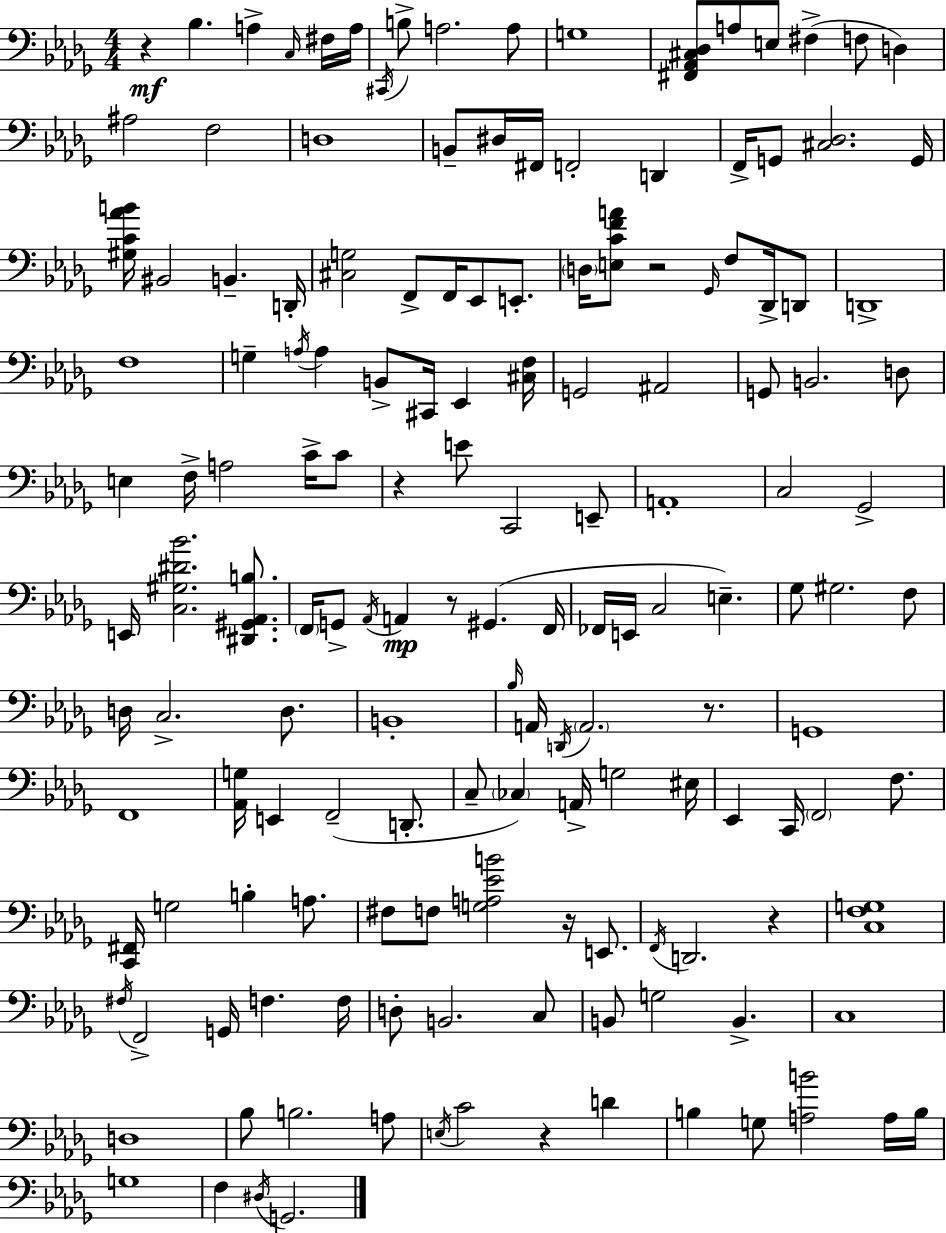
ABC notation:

X:1
T:
M:4/4
L:1/8
K:Bbm clef=bass
!mf!z2 B,3 !accent!=A,2 {C,/2} ^F,/2 =A,/2 | {/^C,,/2} !accent!=B, =A,6 =A, | =G,8 | [^F,,A,,^C,D,] =A, =E, (!accent!^F,2 =F, =D,2) |
^A,4 F,4 | =D,8 | !tenuto!=B,, ^D,/2 ^F,,/2 .=F,,4 =D,,2 | !accent!F,,/2 =G,, [^C,D,]6 =G,,/2 |
[^G,CA=B]/2 ^B,,4 !tenuto!=B,,3 .=D,,/2 | [^C,=G,]4 !accent!F,, F,,/2 E,, .=E,,3/2 | =D,/2 [=E,CF=A] z4 {G,,/2} F, !accent!_D,,/2 =D,, | !accent!=D,,8 |
F,8 | !tenuto!=G,2 {/=A,/2} =A,2 !accent!=B,, ^C,,/2 E,,2 [^C,F,]/2 | =G,,4 ^A,,4 | =G,, =B,,6 =D, |
=E,2 !accent!F,/2 =A,4 !accent!C/2 C | z2 =E C,,4 !tenuto!=E,, | .=A,,8 | C,4 !accent!G,,4 |
=E,,/2 [C,^G,^DB]6 [^D,,^G,,A,,=B,]3/2 | F,,/2 !accent!=G,, {/A,,/2} !mp!=A,,2 z (^G,,3 F,,/2 | _F,,/2 =E,,/2 C,4 !tenuto!=E,3) | G, ^G,6 F, |
=D,/2 !accent!C,6 =D,3/2 | .=B,,8 | {B,/2} =A,,/2 {/=D,,/2} =A,,6 z3/2 | =G,,8 |
F,,8 | [A,,=G,]/2 =E,,2 (!tenuto!F,,4 .=D,,3/2 | !tenuto!C, _C,2) !accent!=A,,/2 =G,4 ^E,/2 | E,,2 C,,/2 F,,4 F,3/2 |
[C,,^F,,]/2 =G,4 .=B,2 =A,3/2 | ^F, =F, [=G,=A,E=B]4 z/2 =E,,3/2 | {/F,,/2} =D,,6 z2 | [C,F,=G,]8 |
{/^F,/2} !accent!=F,,4 =G,,/2 =F,3 =F,/2 | .=D, =B,,6 C, | =B,, =G,4 !accent!=B,,3 | C,8 |
=D,8 | B, =B,6 =A, | {/=E,/2} C4 z2 =D2 | =B,2 =G, [=A,=B]4 =A,/2 =B,/2 |
=G,8 | F,2 {/^D,/2} =G,,6 |]